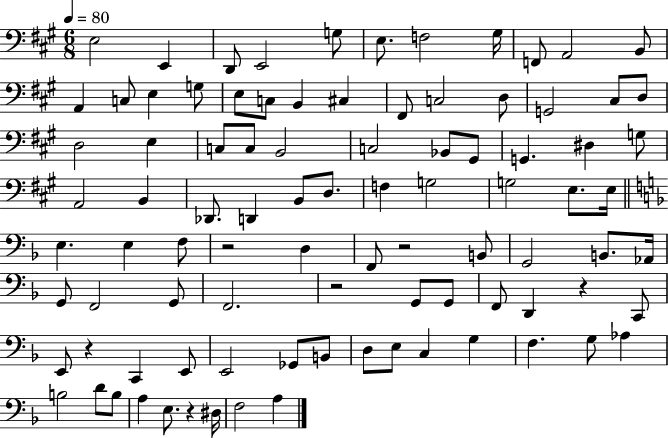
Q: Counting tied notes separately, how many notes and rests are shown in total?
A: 92